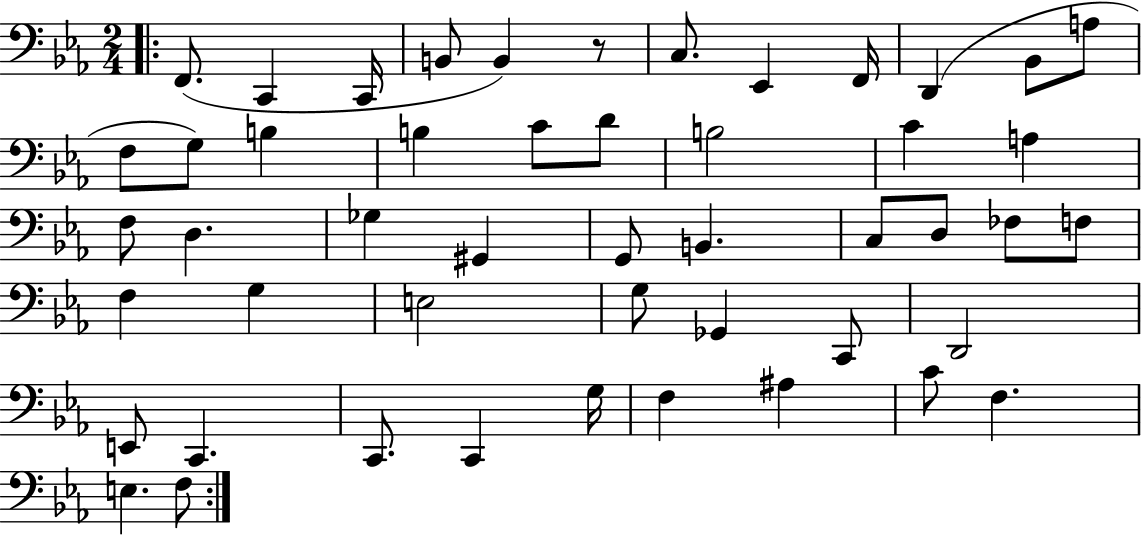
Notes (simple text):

F2/e. C2/q C2/s B2/e B2/q R/e C3/e. Eb2/q F2/s D2/q Bb2/e A3/e F3/e G3/e B3/q B3/q C4/e D4/e B3/h C4/q A3/q F3/e D3/q. Gb3/q G#2/q G2/e B2/q. C3/e D3/e Fb3/e F3/e F3/q G3/q E3/h G3/e Gb2/q C2/e D2/h E2/e C2/q. C2/e. C2/q G3/s F3/q A#3/q C4/e F3/q. E3/q. F3/e